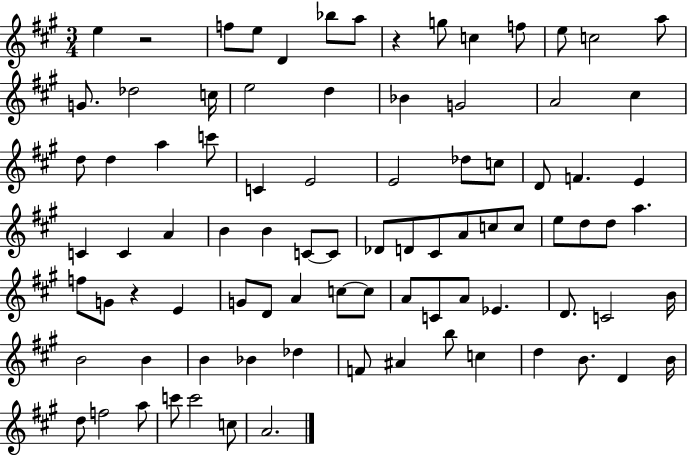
E5/q R/h F5/e E5/e D4/q Bb5/e A5/e R/q G5/e C5/q F5/e E5/e C5/h A5/e G4/e. Db5/h C5/s E5/h D5/q Bb4/q G4/h A4/h C#5/q D5/e D5/q A5/q C6/e C4/q E4/h E4/h Db5/e C5/e D4/e F4/q. E4/q C4/q C4/q A4/q B4/q B4/q C4/e C4/e Db4/e D4/e C#4/e A4/e C5/e C5/e E5/e D5/e D5/e A5/q. F5/e G4/e R/q E4/q G4/e D4/e A4/q C5/e C5/e A4/e C4/e A4/e Eb4/q. D4/e. C4/h B4/s B4/h B4/q B4/q Bb4/q Db5/q F4/e A#4/q B5/e C5/q D5/q B4/e. D4/q B4/s D5/e F5/h A5/e C6/e C6/h C5/e A4/h.